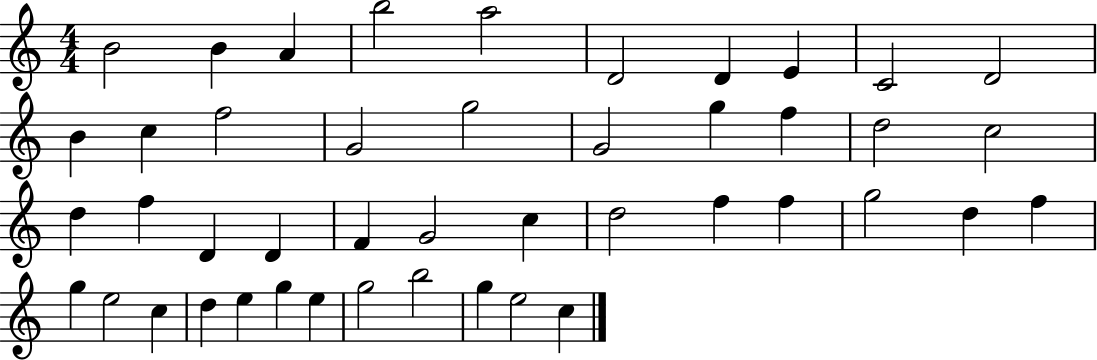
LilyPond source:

{
  \clef treble
  \numericTimeSignature
  \time 4/4
  \key c \major
  b'2 b'4 a'4 | b''2 a''2 | d'2 d'4 e'4 | c'2 d'2 | \break b'4 c''4 f''2 | g'2 g''2 | g'2 g''4 f''4 | d''2 c''2 | \break d''4 f''4 d'4 d'4 | f'4 g'2 c''4 | d''2 f''4 f''4 | g''2 d''4 f''4 | \break g''4 e''2 c''4 | d''4 e''4 g''4 e''4 | g''2 b''2 | g''4 e''2 c''4 | \break \bar "|."
}